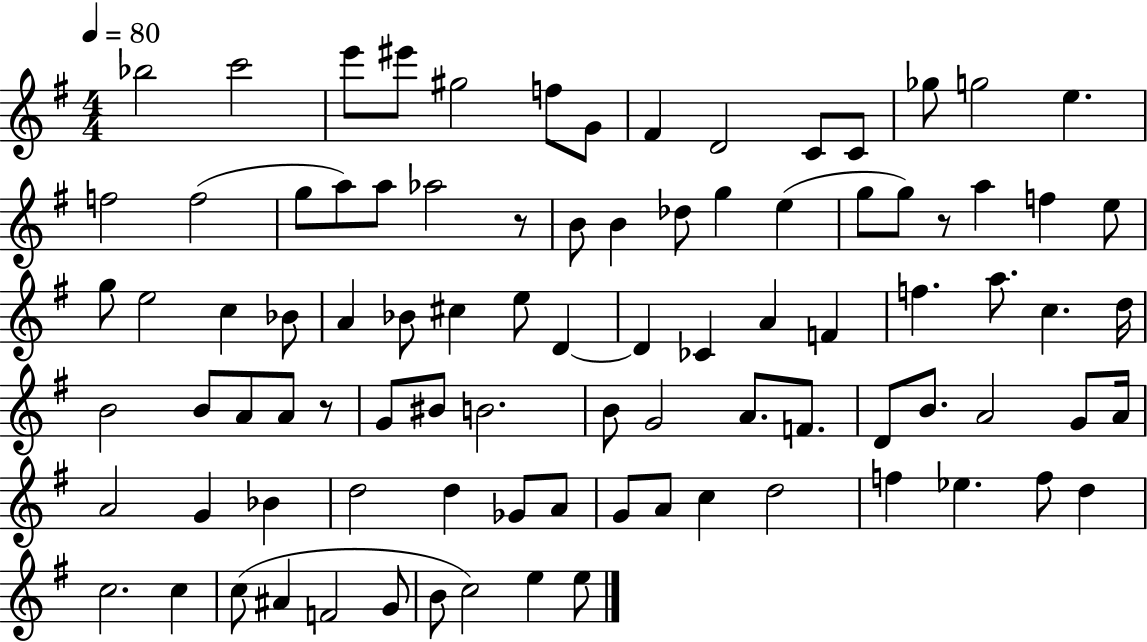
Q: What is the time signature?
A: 4/4